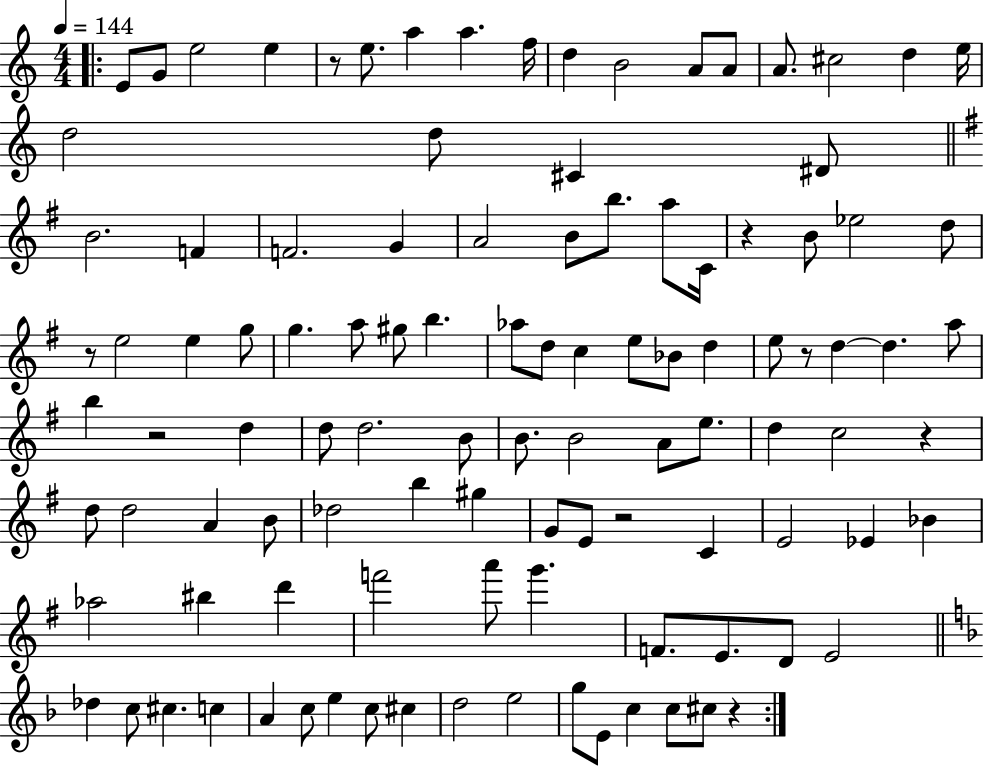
{
  \clef treble
  \numericTimeSignature
  \time 4/4
  \key c \major
  \tempo 4 = 144
  \repeat volta 2 { \bar ".|:" e'8 g'8 e''2 e''4 | r8 e''8. a''4 a''4. f''16 | d''4 b'2 a'8 a'8 | a'8. cis''2 d''4 e''16 | \break d''2 d''8 cis'4 dis'8 | \bar "||" \break \key g \major b'2. f'4 | f'2. g'4 | a'2 b'8 b''8. a''8 c'16 | r4 b'8 ees''2 d''8 | \break r8 e''2 e''4 g''8 | g''4. a''8 gis''8 b''4. | aes''8 d''8 c''4 e''8 bes'8 d''4 | e''8 r8 d''4~ d''4. a''8 | \break b''4 r2 d''4 | d''8 d''2. b'8 | b'8. b'2 a'8 e''8. | d''4 c''2 r4 | \break d''8 d''2 a'4 b'8 | des''2 b''4 gis''4 | g'8 e'8 r2 c'4 | e'2 ees'4 bes'4 | \break aes''2 bis''4 d'''4 | f'''2 a'''8 g'''4. | f'8. e'8. d'8 e'2 | \bar "||" \break \key f \major des''4 c''8 cis''4. c''4 | a'4 c''8 e''4 c''8 cis''4 | d''2 e''2 | g''8 e'8 c''4 c''8 cis''8 r4 | \break }
}